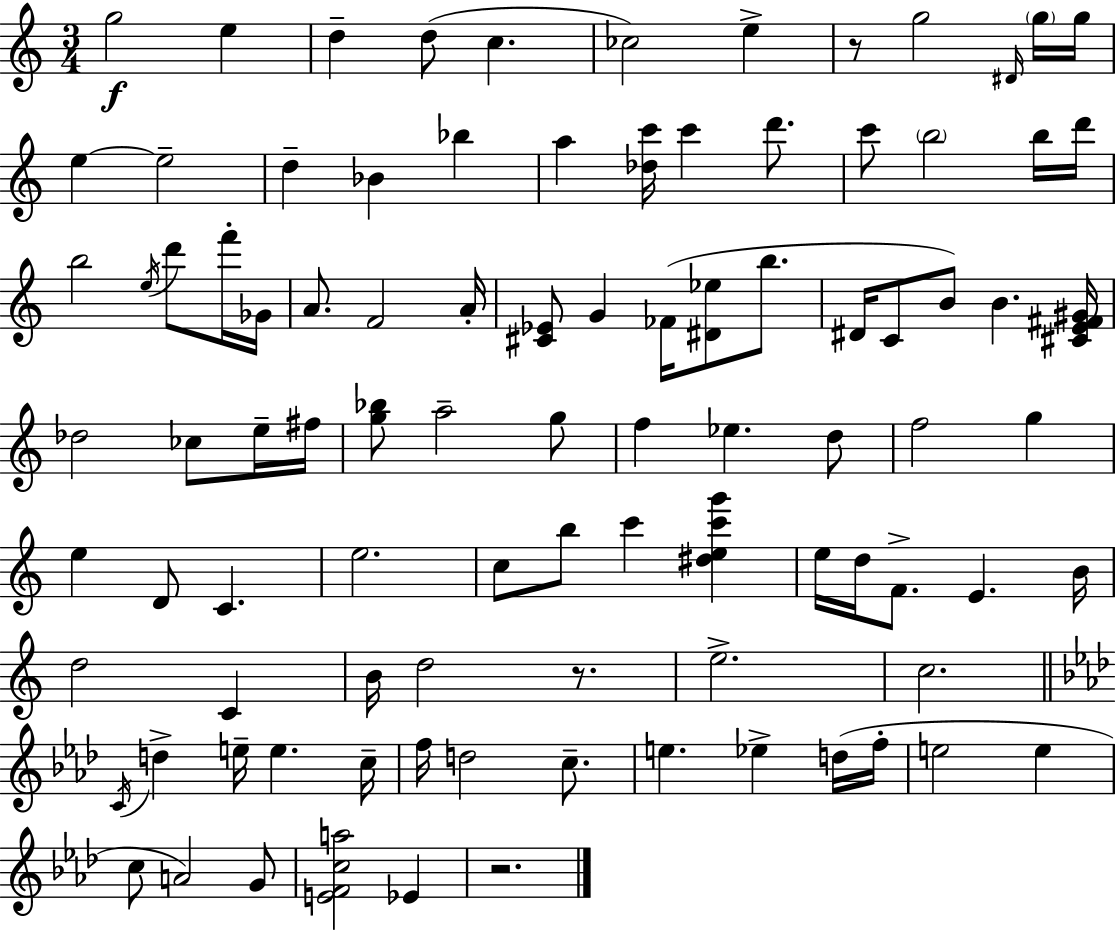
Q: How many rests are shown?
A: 3